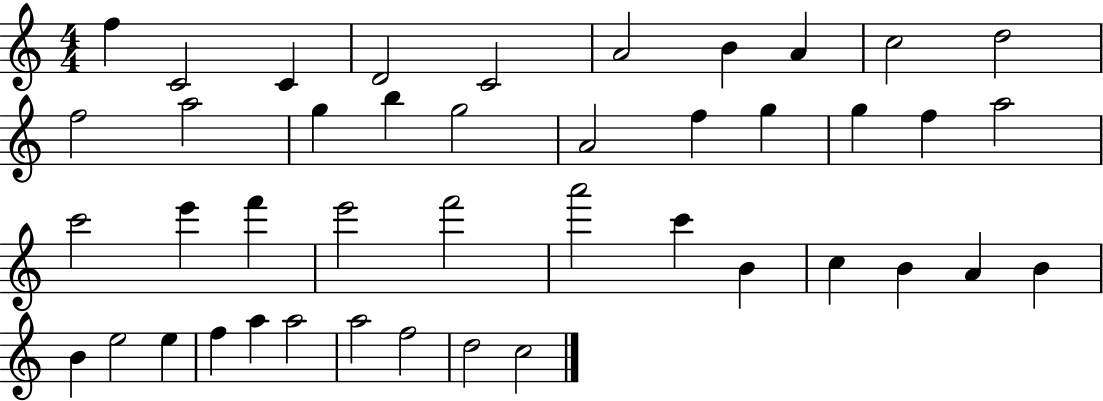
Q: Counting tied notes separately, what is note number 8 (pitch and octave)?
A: A4